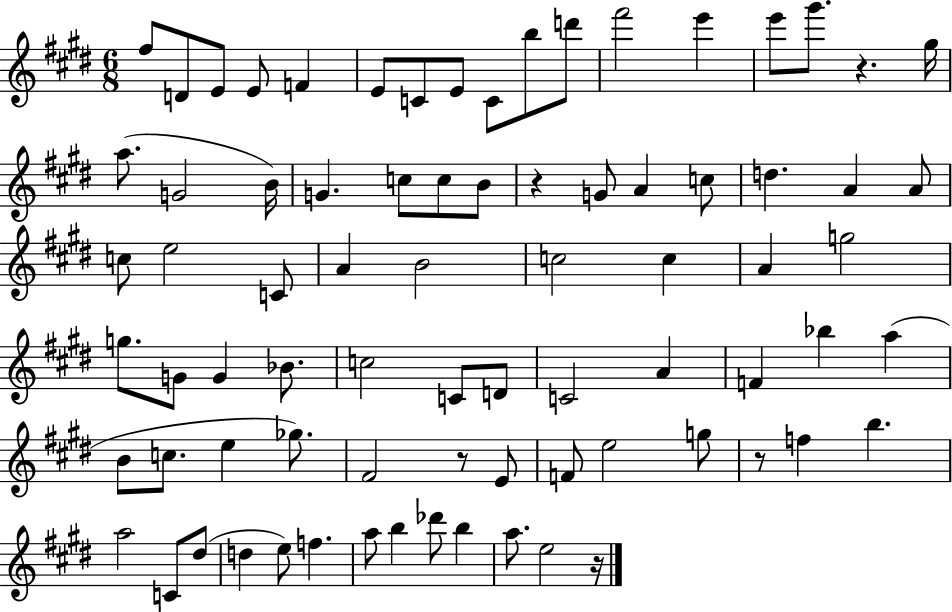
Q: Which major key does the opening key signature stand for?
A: E major